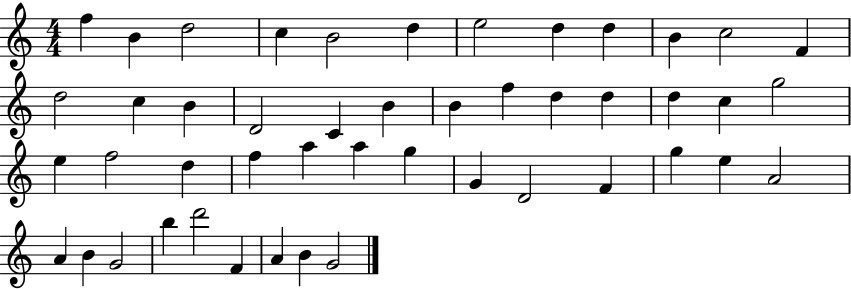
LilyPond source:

{
  \clef treble
  \numericTimeSignature
  \time 4/4
  \key c \major
  f''4 b'4 d''2 | c''4 b'2 d''4 | e''2 d''4 d''4 | b'4 c''2 f'4 | \break d''2 c''4 b'4 | d'2 c'4 b'4 | b'4 f''4 d''4 d''4 | d''4 c''4 g''2 | \break e''4 f''2 d''4 | f''4 a''4 a''4 g''4 | g'4 d'2 f'4 | g''4 e''4 a'2 | \break a'4 b'4 g'2 | b''4 d'''2 f'4 | a'4 b'4 g'2 | \bar "|."
}